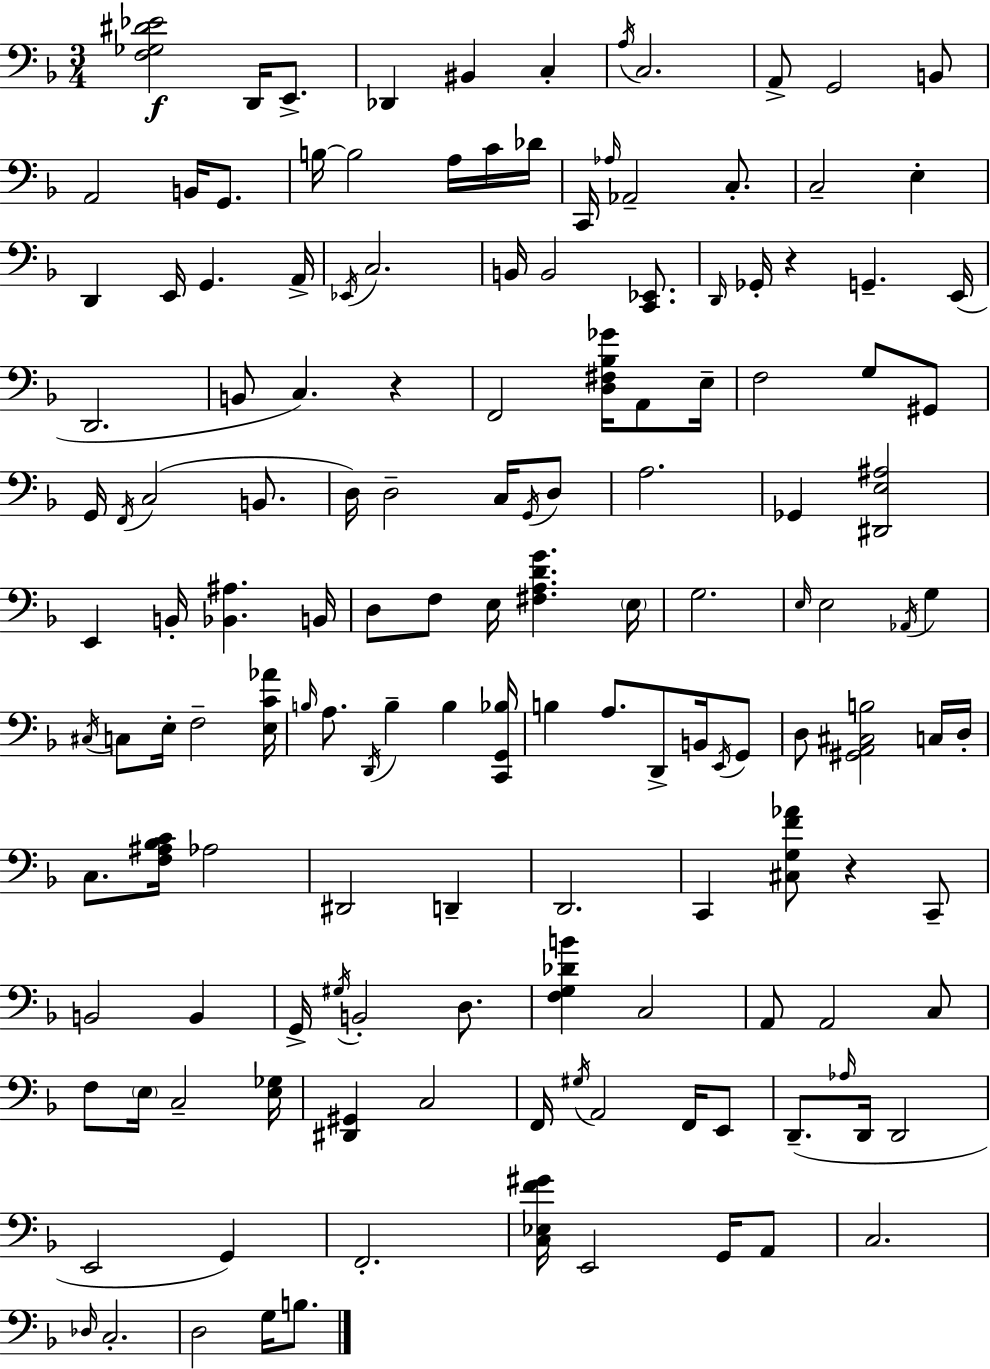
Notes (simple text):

[F3,Gb3,D#4,Eb4]/h D2/s E2/e. Db2/q B#2/q C3/q {A3/s} C3/h. A2/e G2/h B2/e A2/h B2/s G2/e. B3/s B3/h A3/s C4/s Db4/s C2/s {Ab3/s} Ab2/h C3/e. C3/h E3/q D2/q E2/s G2/q. A2/s {Eb2/s} C3/h. B2/s B2/h [C2,Eb2]/e. {D2/s} Gb2/s R/q G2/q. E2/s D2/h. B2/e C3/q. R/q F2/h [D3,F#3,Bb3,Gb4]/s A2/e E3/s F3/h G3/e G#2/e G2/s {F2/s} C3/h B2/e. D3/s D3/h C3/s {G2/s} D3/e A3/h. Gb2/q [D#2,E3,A#3]/h E2/q B2/s [Bb2,A#3]/q. B2/s D3/e F3/e E3/s [F#3,A3,D4,G4]/q. E3/s G3/h. {E3/s} E3/h {Ab2/s} G3/q {C#3/s} C3/e E3/s F3/h [E3,C4,Ab4]/s {B3/s} A3/e. {D2/s} B3/q B3/q [C2,G2,Bb3]/s B3/q A3/e. D2/e B2/s {E2/s} G2/e D3/e [G#2,A2,C#3,B3]/h C3/s D3/s C3/e. [F3,A#3,Bb3,C4]/s Ab3/h D#2/h D2/q D2/h. C2/q [C#3,G3,F4,Ab4]/e R/q C2/e B2/h B2/q G2/s {G#3/s} B2/h D3/e. [F3,G3,Db4,B4]/q C3/h A2/e A2/h C3/e F3/e E3/s C3/h [E3,Gb3]/s [D#2,G#2]/q C3/h F2/s {G#3/s} A2/h F2/s E2/e D2/e. {Ab3/s} D2/s D2/h E2/h G2/q F2/h. [C3,Eb3,F4,G#4]/s E2/h G2/s A2/e C3/h. {Db3/s} C3/h. D3/h G3/s B3/e.